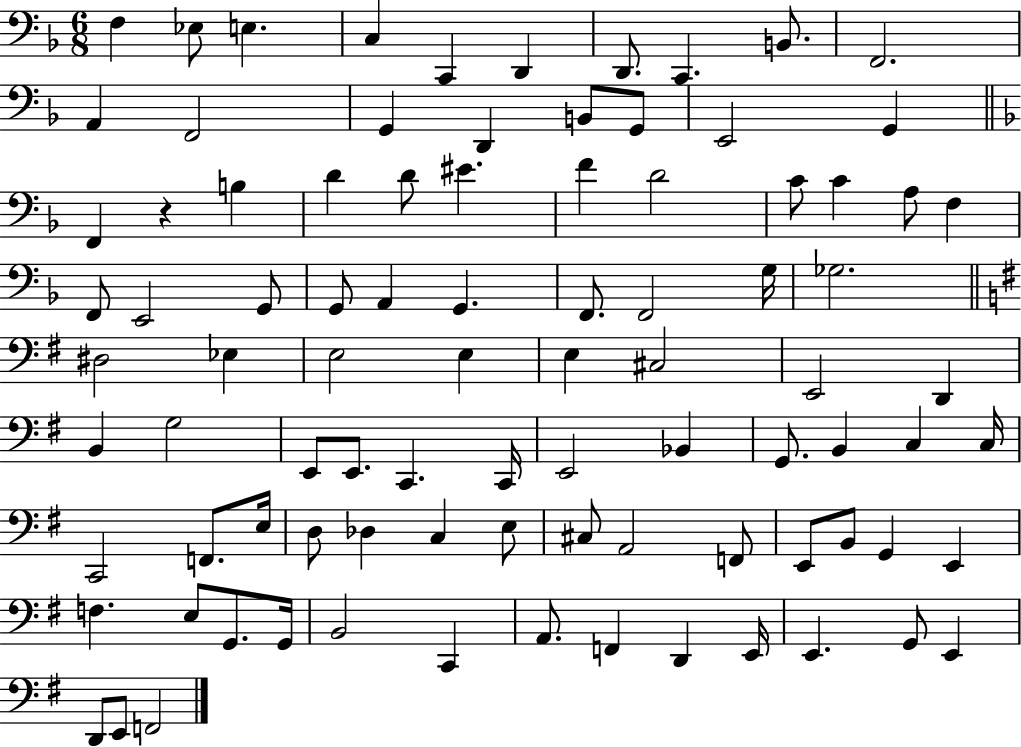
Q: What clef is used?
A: bass